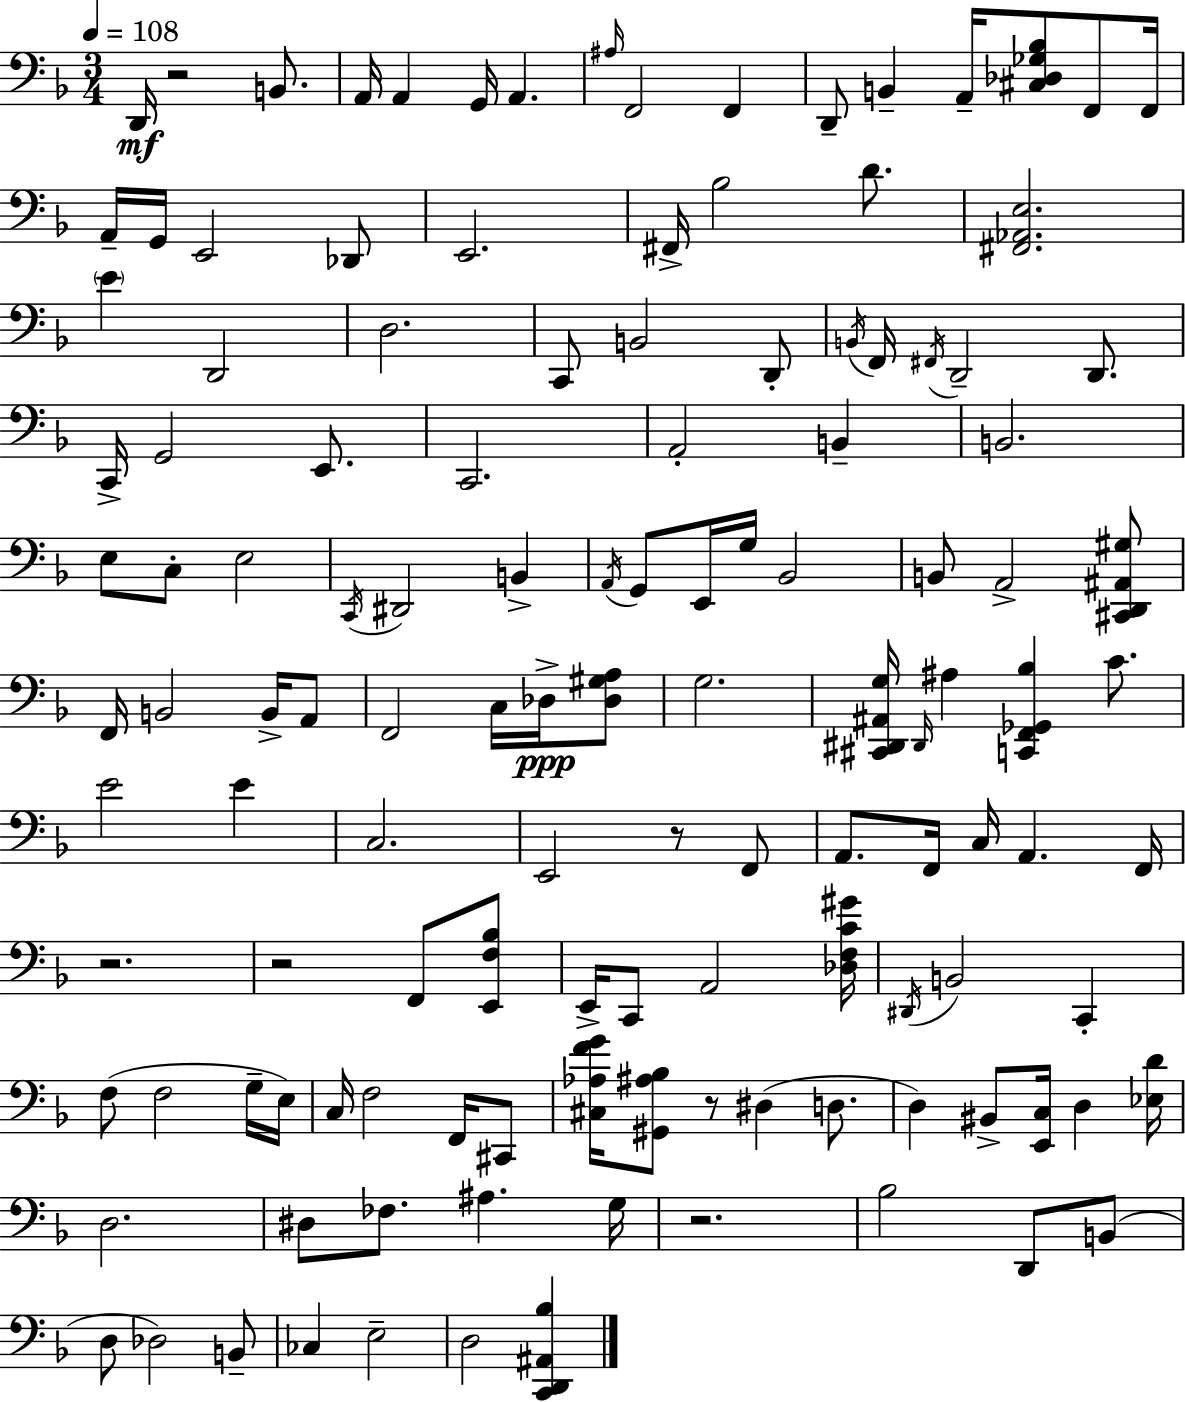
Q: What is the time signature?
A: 3/4